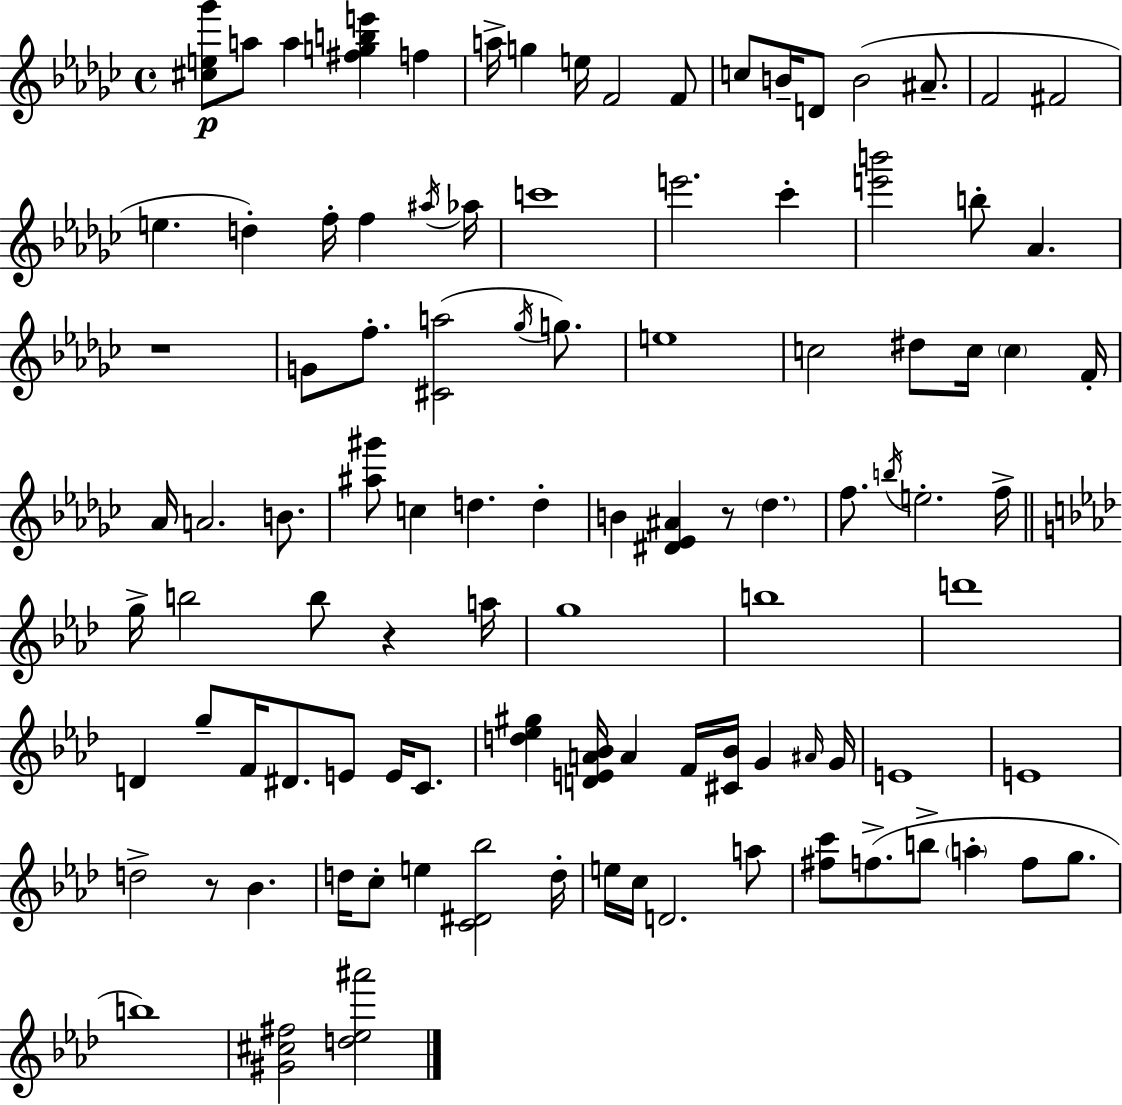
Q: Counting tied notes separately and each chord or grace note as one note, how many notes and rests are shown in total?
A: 102